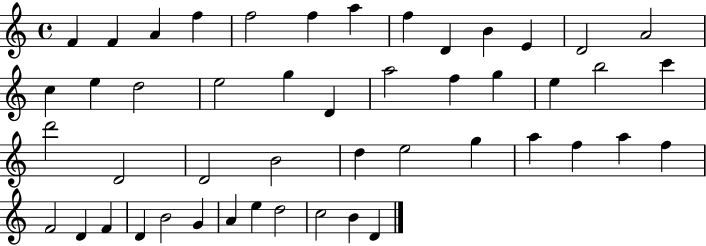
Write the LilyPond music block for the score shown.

{
  \clef treble
  \time 4/4
  \defaultTimeSignature
  \key c \major
  f'4 f'4 a'4 f''4 | f''2 f''4 a''4 | f''4 d'4 b'4 e'4 | d'2 a'2 | \break c''4 e''4 d''2 | e''2 g''4 d'4 | a''2 f''4 g''4 | e''4 b''2 c'''4 | \break d'''2 d'2 | d'2 b'2 | d''4 e''2 g''4 | a''4 f''4 a''4 f''4 | \break f'2 d'4 f'4 | d'4 b'2 g'4 | a'4 e''4 d''2 | c''2 b'4 d'4 | \break \bar "|."
}